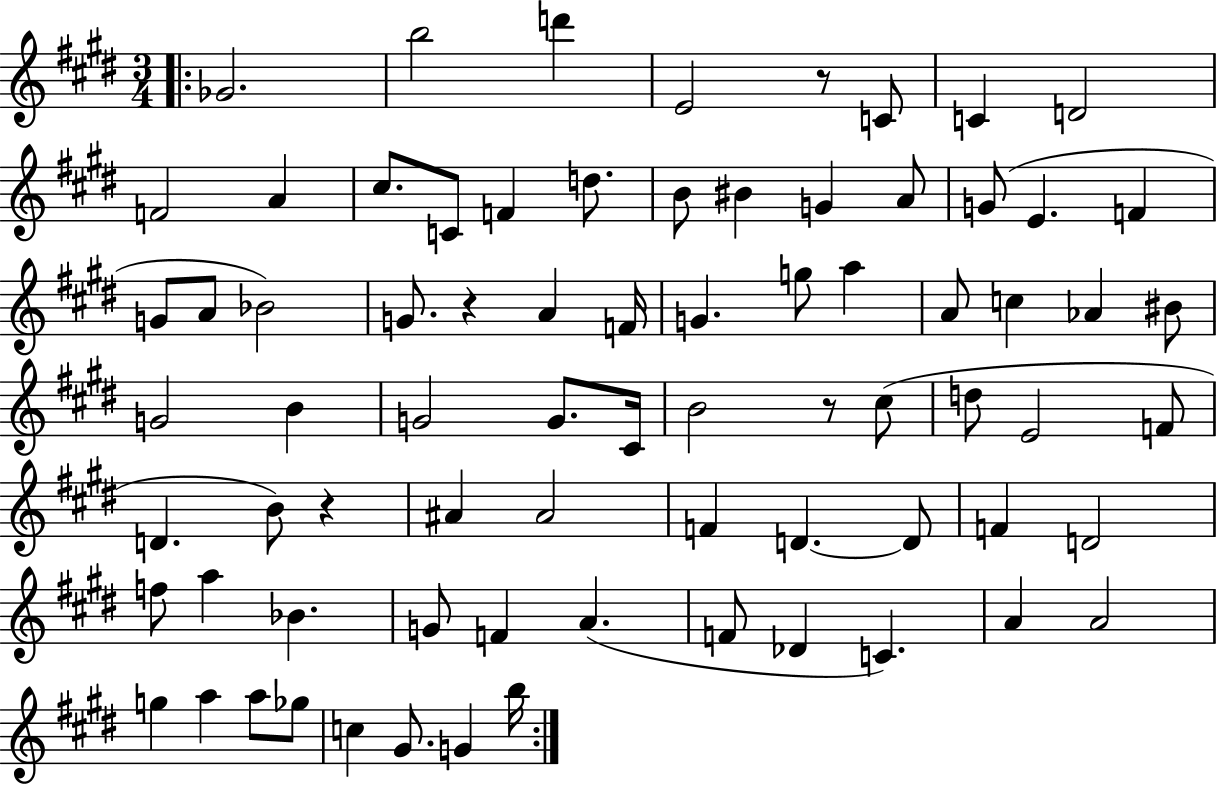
X:1
T:
M:3/4
L:1/8
K:E
|: _G6 | b4 =d'2 | E4 z =C | =C2 =D4 |
=F4 A2 | c3/2 =C =F2 =d3/2 | B ^B2 =G2 A | (=G E3 =F2 |
=G A _B4) | =G3/2 z2 A2 =F/2 | =G3 =g a2 | A =c2 _A2 ^B |
=G4 B2 | =G4 =G3/2 C/2 | B4 z (c | =d E4 =F |
=D3 B) z2 | ^A2 ^A4 | =F2 =D3- =D | =F2 =D4 |
=f a2 _B3 | =G =F2 (A3 | =F _D2 =C3) | A2 A4 |
=g2 a2 a _g | =c2 G3/2 =G2 b/2 :|